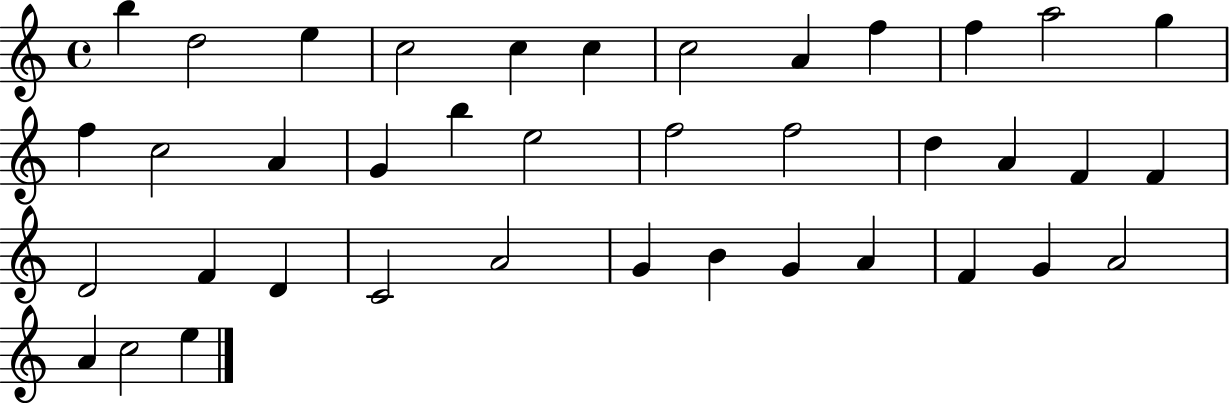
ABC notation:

X:1
T:
M:C
L:1/8
K:C
b2 d4 e2 | c4 c2 c2 | c4 A2 f2 | f2 a4 g2 |
f2 c4 A2 | G2 b2 e4 | f4 f4 | d2 A2 F2 F2 |
D4 F2 D2 | C4 A4 | G2 B2 G2 A2 | F2 G2 A4 |
A2 c4 e2 |]